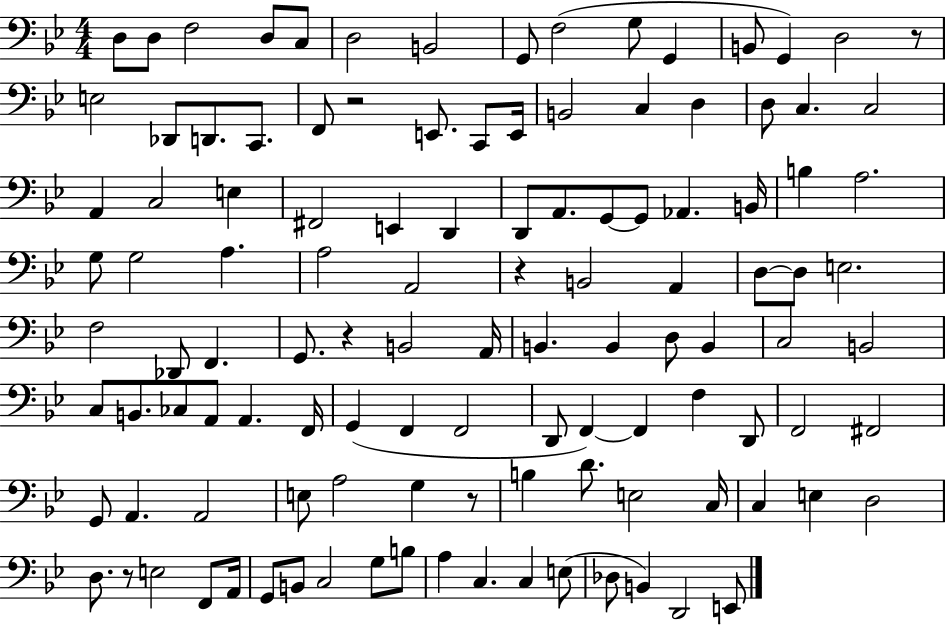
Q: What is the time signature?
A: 4/4